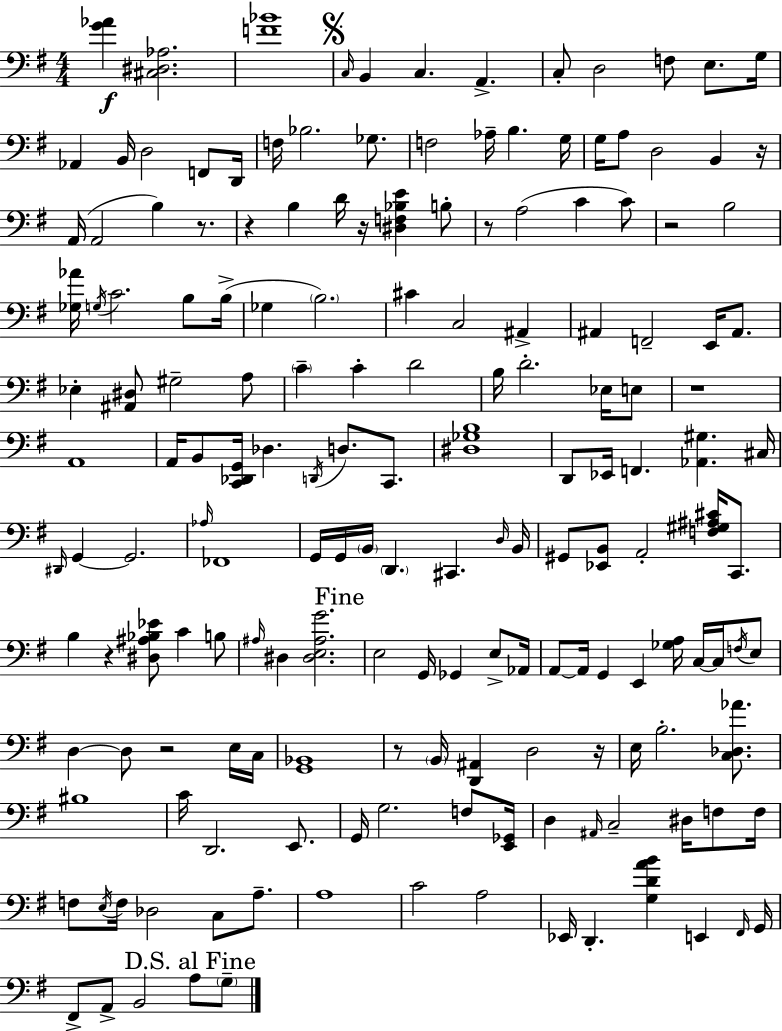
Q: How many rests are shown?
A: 11